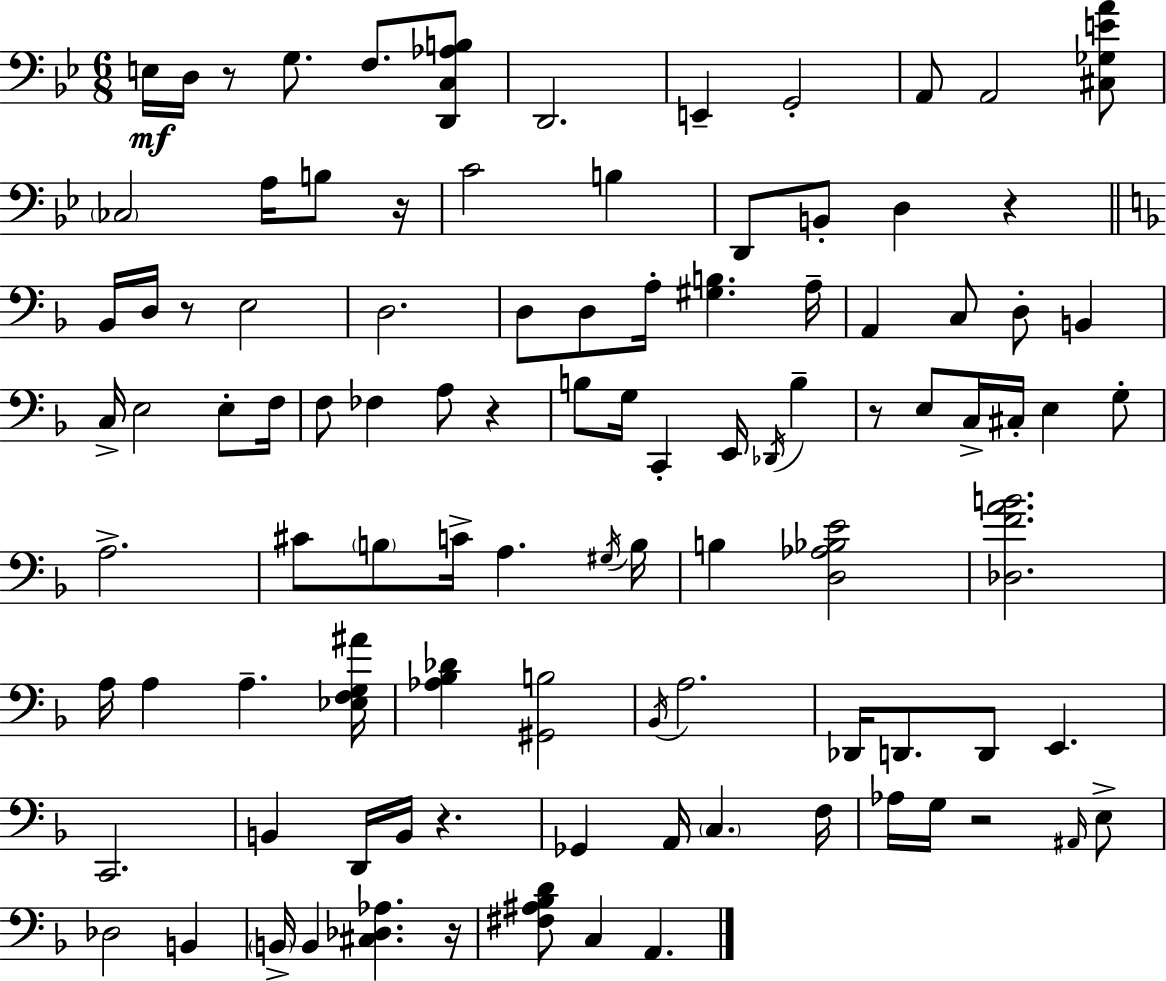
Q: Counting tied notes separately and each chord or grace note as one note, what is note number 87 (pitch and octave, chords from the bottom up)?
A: B2